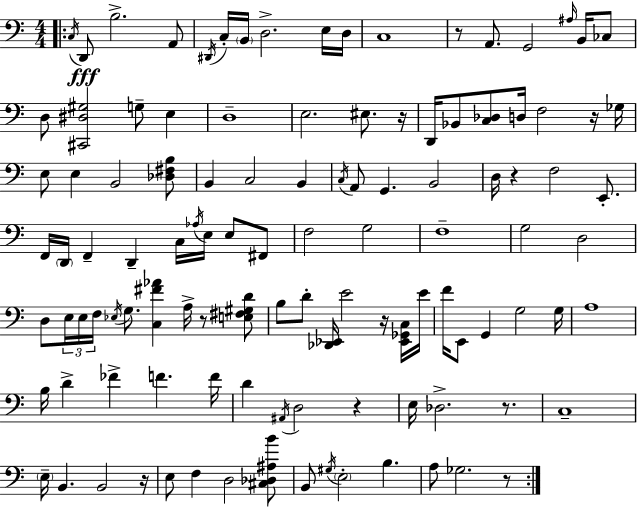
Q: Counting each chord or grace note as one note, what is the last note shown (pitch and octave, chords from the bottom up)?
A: Gb3